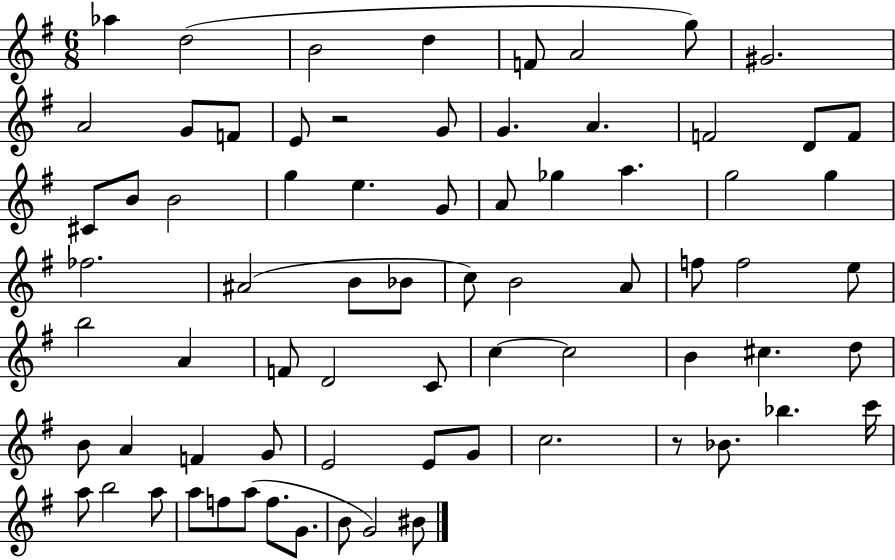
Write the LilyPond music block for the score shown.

{
  \clef treble
  \numericTimeSignature
  \time 6/8
  \key g \major
  aes''4 d''2( | b'2 d''4 | f'8 a'2 g''8) | gis'2. | \break a'2 g'8 f'8 | e'8 r2 g'8 | g'4. a'4. | f'2 d'8 f'8 | \break cis'8 b'8 b'2 | g''4 e''4. g'8 | a'8 ges''4 a''4. | g''2 g''4 | \break fes''2. | ais'2( b'8 bes'8 | c''8) b'2 a'8 | f''8 f''2 e''8 | \break b''2 a'4 | f'8 d'2 c'8 | c''4~ c''2 | b'4 cis''4. d''8 | \break b'8 a'4 f'4 g'8 | e'2 e'8 g'8 | c''2. | r8 bes'8. bes''4. c'''16 | \break a''8 b''2 a''8 | a''8 f''8 a''8( f''8. g'8. | b'8 g'2) bis'8 | \bar "|."
}